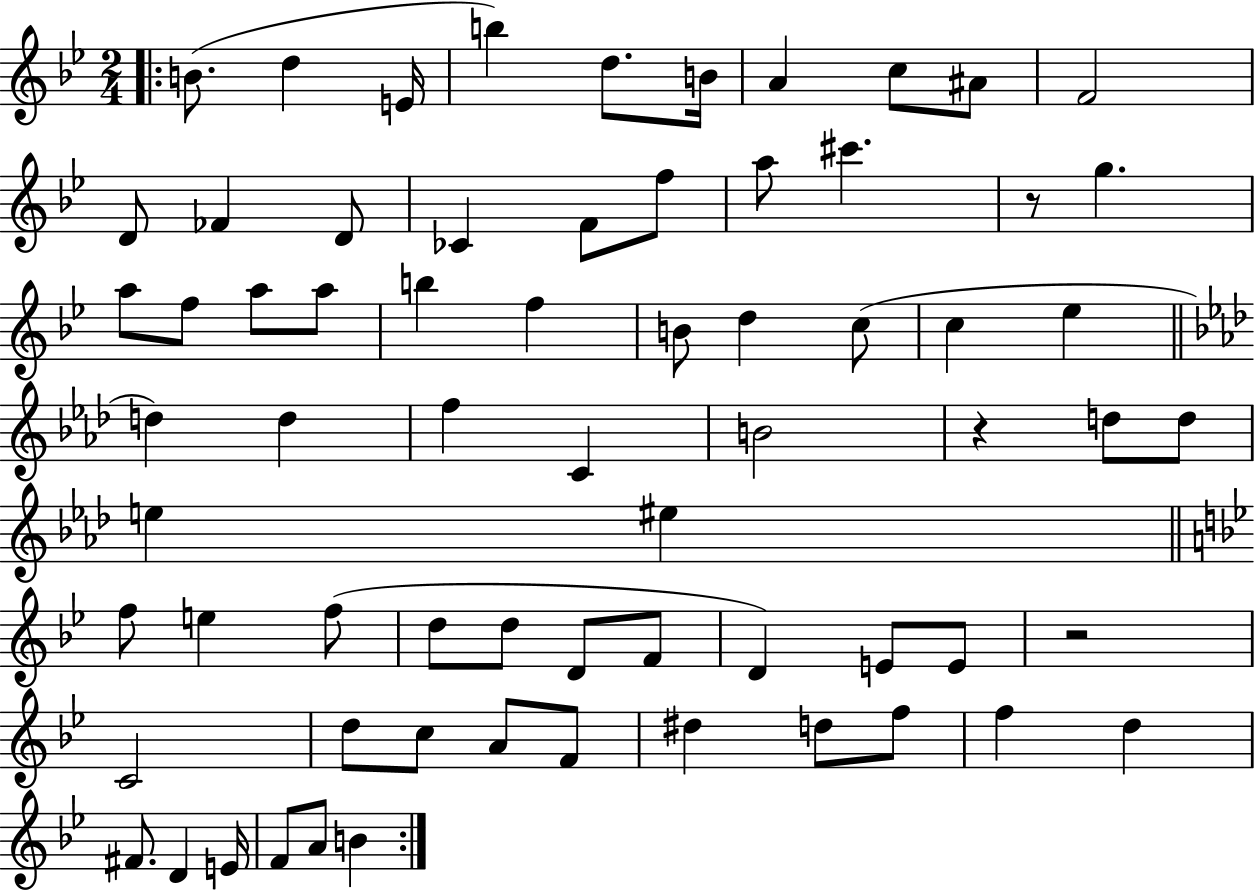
{
  \clef treble
  \numericTimeSignature
  \time 2/4
  \key bes \major
  \repeat volta 2 { \bar ".|:" b'8.( d''4 e'16 | b''4) d''8. b'16 | a'4 c''8 ais'8 | f'2 | \break d'8 fes'4 d'8 | ces'4 f'8 f''8 | a''8 cis'''4. | r8 g''4. | \break a''8 f''8 a''8 a''8 | b''4 f''4 | b'8 d''4 c''8( | c''4 ees''4 | \break \bar "||" \break \key f \minor d''4) d''4 | f''4 c'4 | b'2 | r4 d''8 d''8 | \break e''4 eis''4 | \bar "||" \break \key bes \major f''8 e''4 f''8( | d''8 d''8 d'8 f'8 | d'4) e'8 e'8 | r2 | \break c'2 | d''8 c''8 a'8 f'8 | dis''4 d''8 f''8 | f''4 d''4 | \break fis'8. d'4 e'16 | f'8 a'8 b'4 | }
}